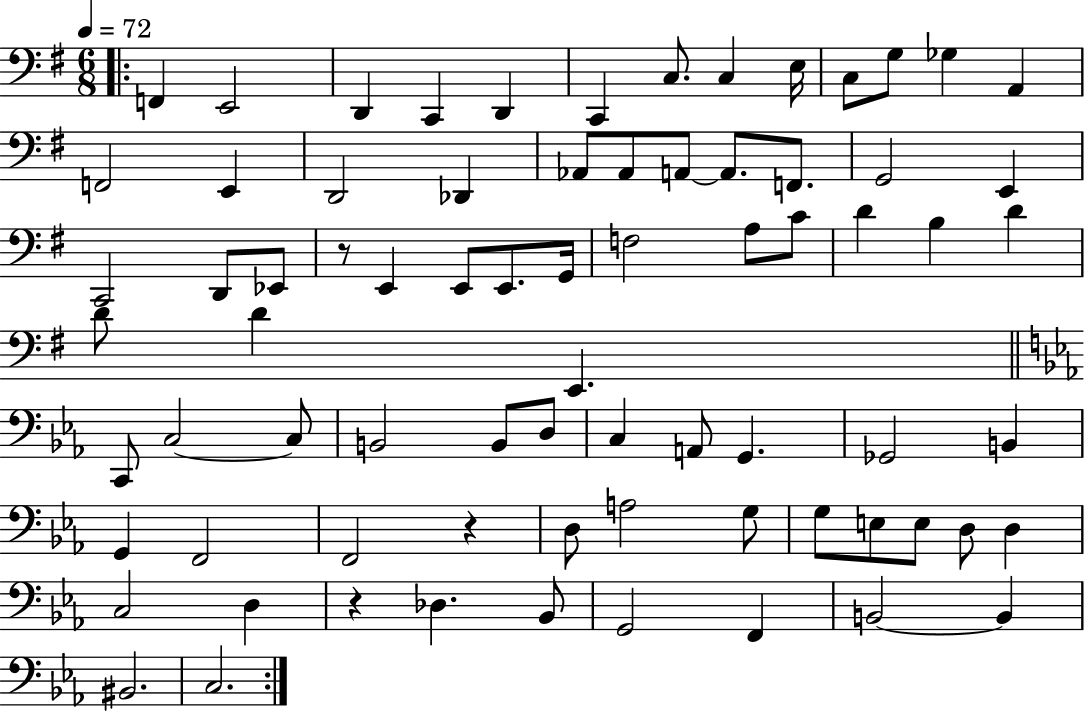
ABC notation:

X:1
T:
M:6/8
L:1/8
Q:1/4=72
K:G clef=bass
|: =F,,2 E,,4 | D,,2 C,,2 D,,2 | C,,2 C,3/2 C,2 E,/2 | C, G, _G,2 A,,2 |
=F,,4 E,,2 | D,,4 _D,,2 | _A,, _A,, =A,,- =A,,3/2 =F,,3/2 | G,,4 E,,2 |
C,,4 D,, _E,, | z E,,2 E,, E,,3/2 G,,/2 | =F,4 A, C | D2 B,2 D2 |
D D2 E,,3 ||
K:Eb clef=bass
C,, C,4- C, | =B,,4 =B,, D, | C,2 =A,, G,,3 | _G,,4 =B,,2 |
G,,2 F,,4 | F,,4 z2 | D, =A,4 G, | G, =E, =E, D, D,2 |
C,4 D,2 | z2 _D,3 B,, | G,,4 F,,2 | =B,,4- =B,,2 |
^B,,6 | C,6 :|